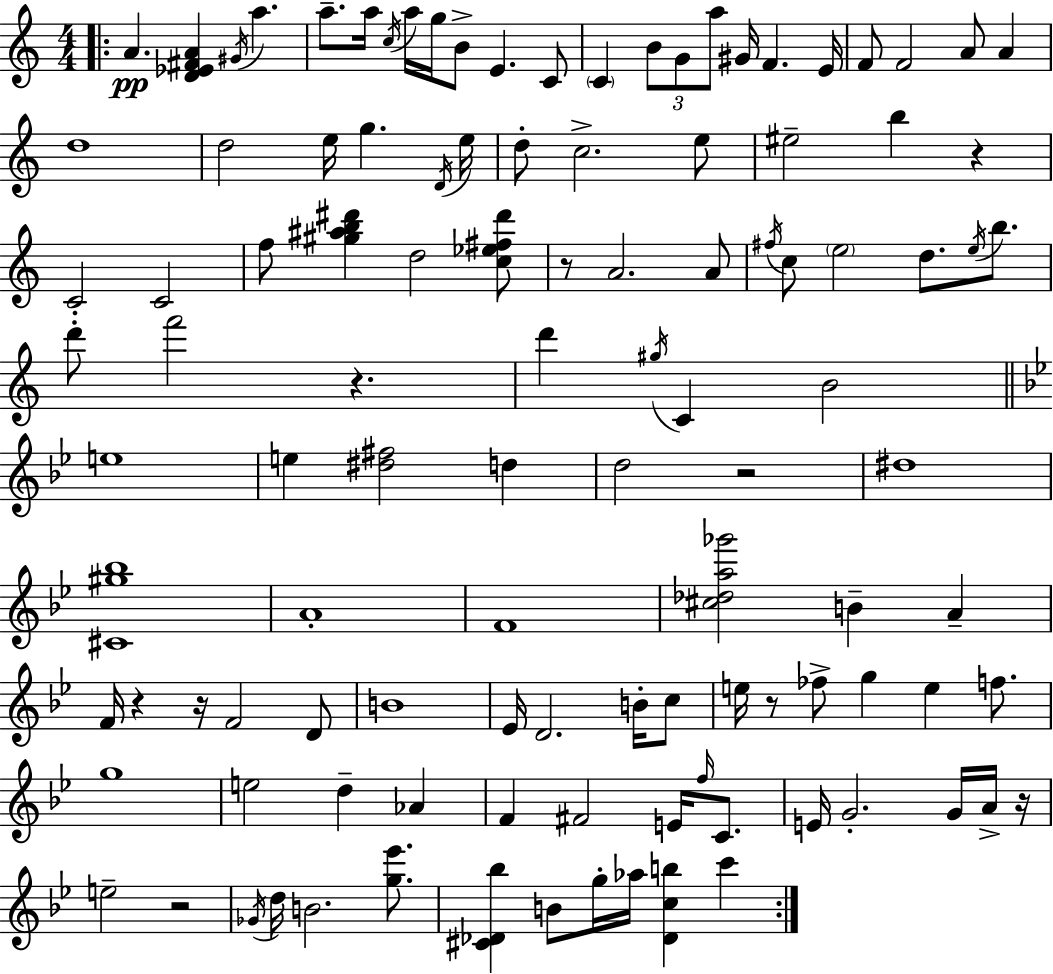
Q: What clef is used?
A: treble